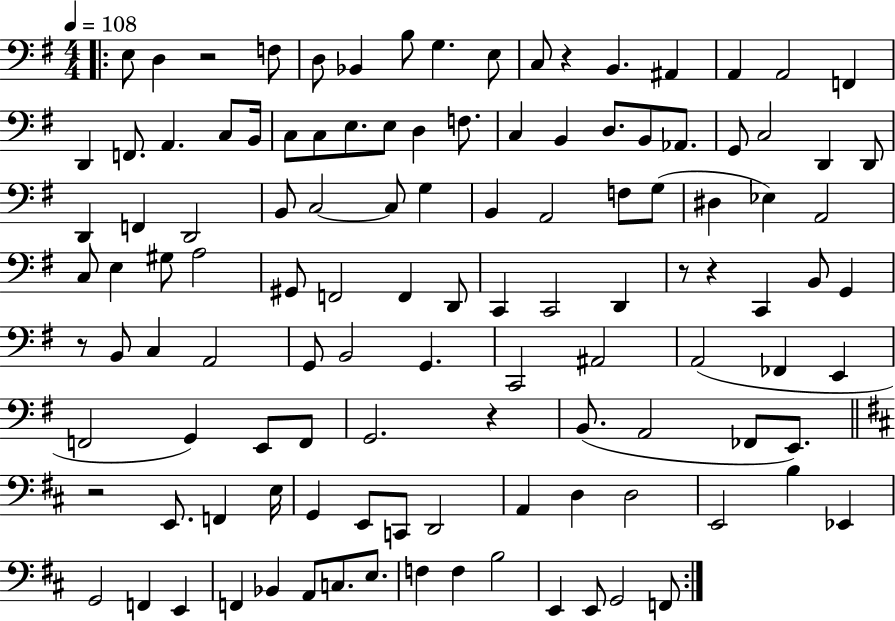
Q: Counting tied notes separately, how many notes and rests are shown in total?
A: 117